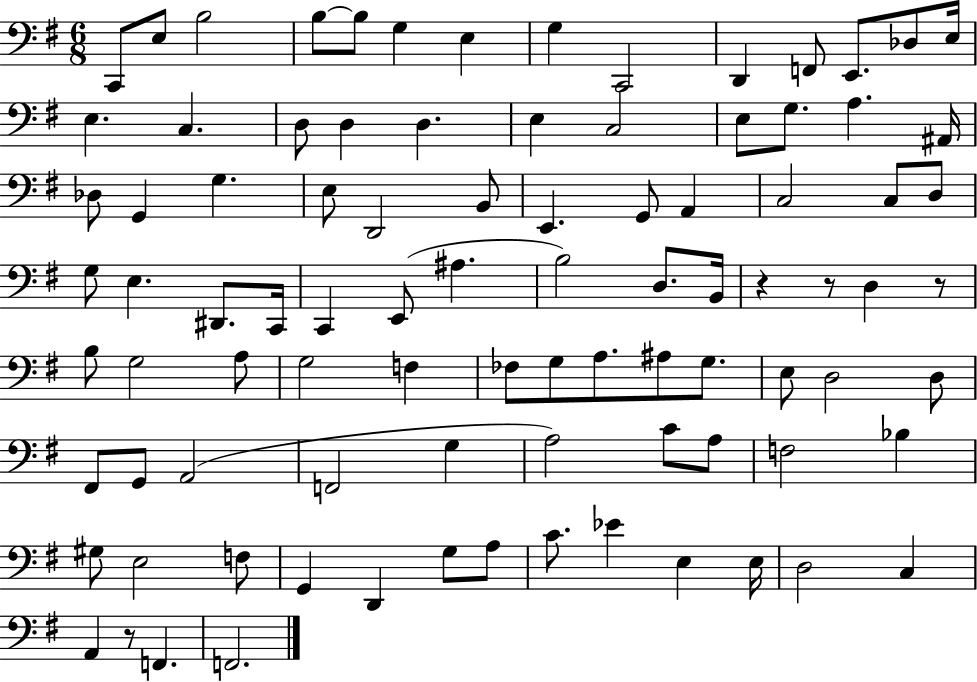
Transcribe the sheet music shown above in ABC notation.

X:1
T:
M:6/8
L:1/8
K:G clef=bass
C,, E, B,4 | B,- B, G,2 E,2 | G,2 C,,4 | D,,2 =F,, E,,3/2 _D, E,/2 |
E,3 C,3 | D, D,2 D,3 | E,2 C,4 | E, G,3/2 A,3 ^A,,/2 |
_D, G,,2 G,3 | E, D,,4 B,, | E,,3 G,, A,,2 | C,4 C, D, |
G, E,3 ^D,,3/2 C,,/2 | C,,2 (E,, ^A,3 | B,4) D,3/2 B,,/2 | z2 z D,2 z |
B, G,4 A, | G,4 =F,2 | _F, G, A,3/2 ^A, G,3/2 | E, D,4 D, |
F,, G,, (A,,4 | =F,,4 G,2 | A,4) C A, | =F,4 _B,2 |
^G, E,4 =F, | G,,2 D,,2 G, A, | C3/2 _E2 =E,2 =E,/2 | D,4 C,2 |
A,,2 z =F,,3 | =F,,6 |]